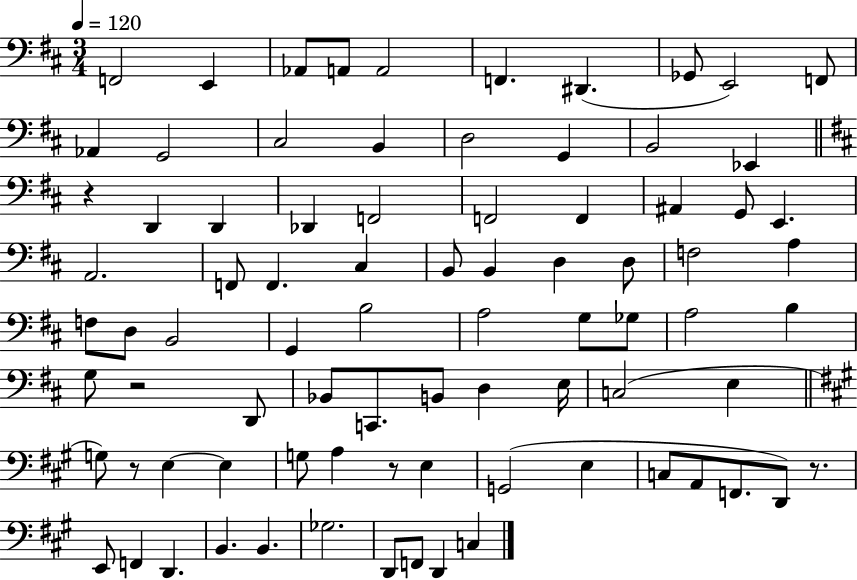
F2/h E2/q Ab2/e A2/e A2/h F2/q. D#2/q. Gb2/e E2/h F2/e Ab2/q G2/h C#3/h B2/q D3/h G2/q B2/h Eb2/q R/q D2/q D2/q Db2/q F2/h F2/h F2/q A#2/q G2/e E2/q. A2/h. F2/e F2/q. C#3/q B2/e B2/q D3/q D3/e F3/h A3/q F3/e D3/e B2/h G2/q B3/h A3/h G3/e Gb3/e A3/h B3/q G3/e R/h D2/e Bb2/e C2/e. B2/e D3/q E3/s C3/h E3/q G3/e R/e E3/q E3/q G3/e A3/q R/e E3/q G2/h E3/q C3/e A2/e F2/e. D2/e R/e. E2/e F2/q D2/q. B2/q. B2/q. Gb3/h. D2/e F2/e D2/q C3/q